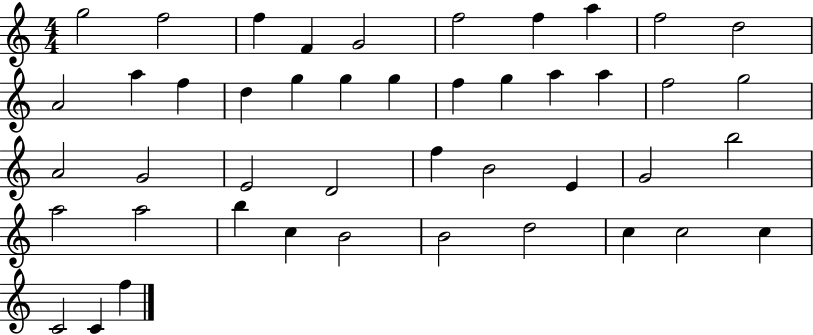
G5/h F5/h F5/q F4/q G4/h F5/h F5/q A5/q F5/h D5/h A4/h A5/q F5/q D5/q G5/q G5/q G5/q F5/q G5/q A5/q A5/q F5/h G5/h A4/h G4/h E4/h D4/h F5/q B4/h E4/q G4/h B5/h A5/h A5/h B5/q C5/q B4/h B4/h D5/h C5/q C5/h C5/q C4/h C4/q F5/q